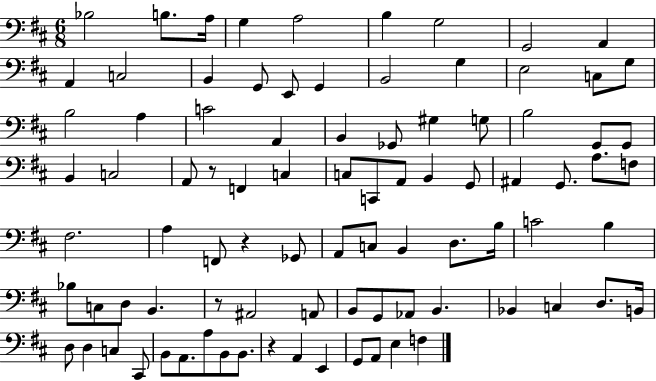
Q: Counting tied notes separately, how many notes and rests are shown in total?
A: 89